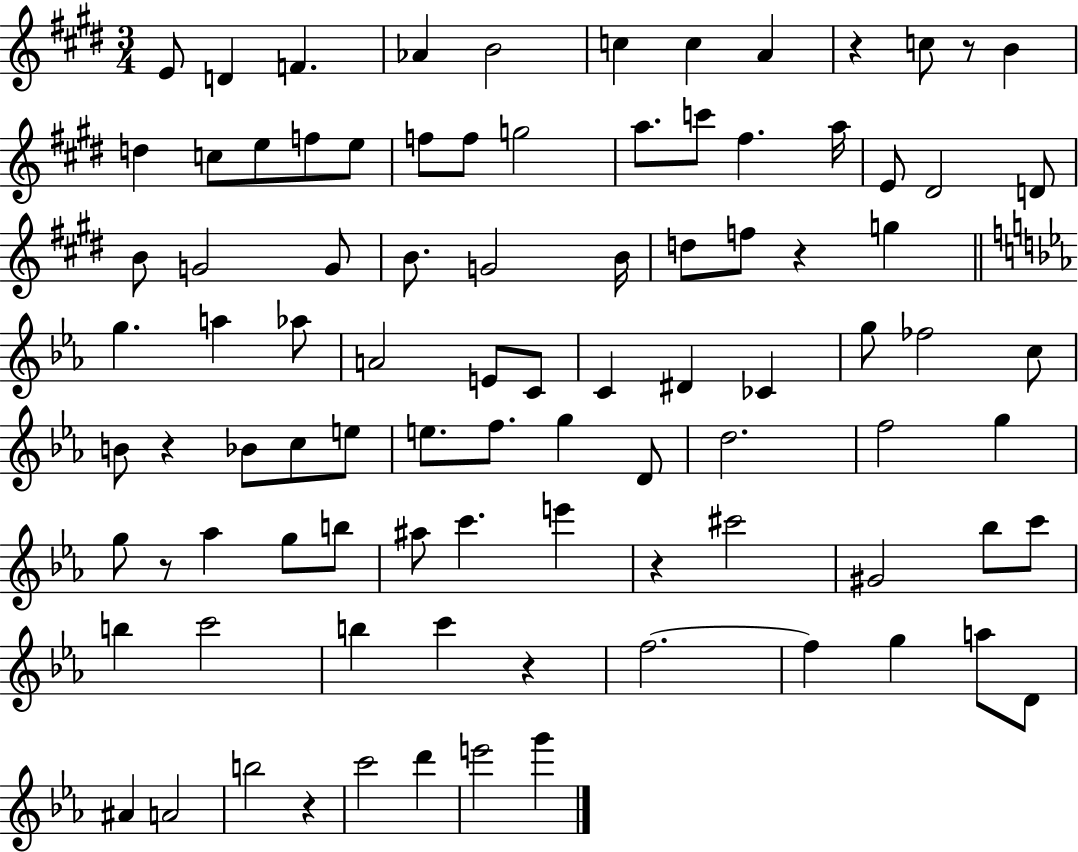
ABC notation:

X:1
T:
M:3/4
L:1/8
K:E
E =D2 =F3 | _A2 B4 | =c2 =c2 A2 | z2 =c z B2 |
=d2 =c e =f e | =f =f =g4 | a3/2 =c' f3 a/2 | E D4 =D |
B =G4 =G | B3/2 =G4 B/2 | =d =f z2 =g2 ||
K:Cm
g3 =a2 _a | =A4 =E C | C2 ^D2 _C2 | g _f4 c |
=B z2 _B c =e | =e3/2 f3/2 g2 D | d6 | f4 g2 |
g z a2 g =b | ^a c'3 =e'2 | z2 ^c'4 | ^G4 b c' |
=b2 c'4 | =b2 c'2 z2 | f6- | f2 g2 =a D |
^A2 =A4 | =b4 z2 | c'4 d'2 | =e'4 g'2 |]